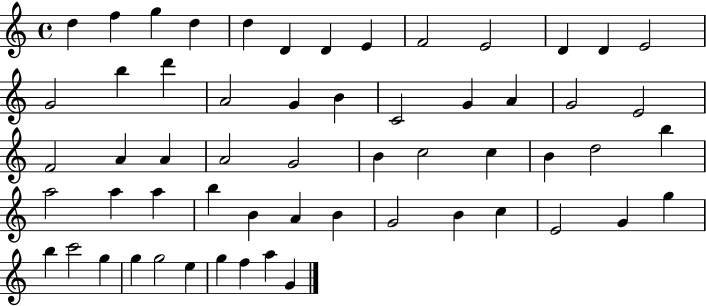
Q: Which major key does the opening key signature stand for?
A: C major